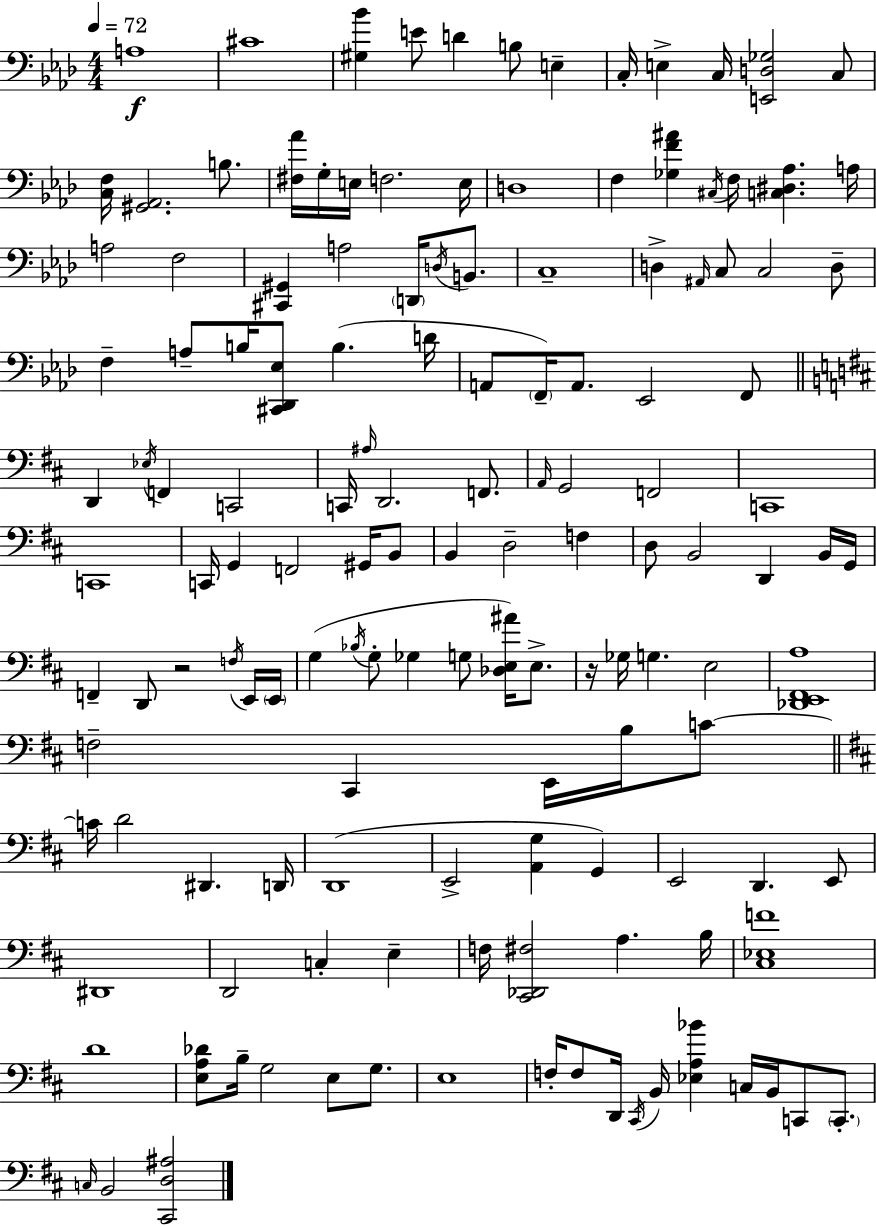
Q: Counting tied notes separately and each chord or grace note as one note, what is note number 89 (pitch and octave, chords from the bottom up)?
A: E3